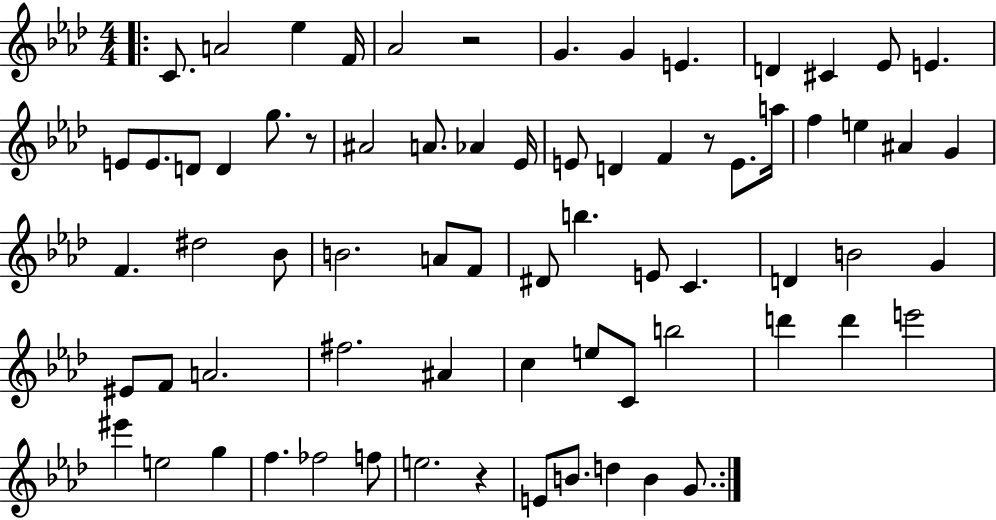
{
  \clef treble
  \numericTimeSignature
  \time 4/4
  \key aes \major
  \repeat volta 2 { \bar ".|:" c'8. a'2 ees''4 f'16 | aes'2 r2 | g'4. g'4 e'4. | d'4 cis'4 ees'8 e'4. | \break e'8 e'8. d'8 d'4 g''8. r8 | ais'2 a'8. aes'4 ees'16 | e'8 d'4 f'4 r8 e'8. a''16 | f''4 e''4 ais'4 g'4 | \break f'4. dis''2 bes'8 | b'2. a'8 f'8 | dis'8 b''4. e'8 c'4. | d'4 b'2 g'4 | \break eis'8 f'8 a'2. | fis''2. ais'4 | c''4 e''8 c'8 b''2 | d'''4 d'''4 e'''2 | \break eis'''4 e''2 g''4 | f''4. fes''2 f''8 | e''2. r4 | e'8 b'8. d''4 b'4 g'8. | \break }
}